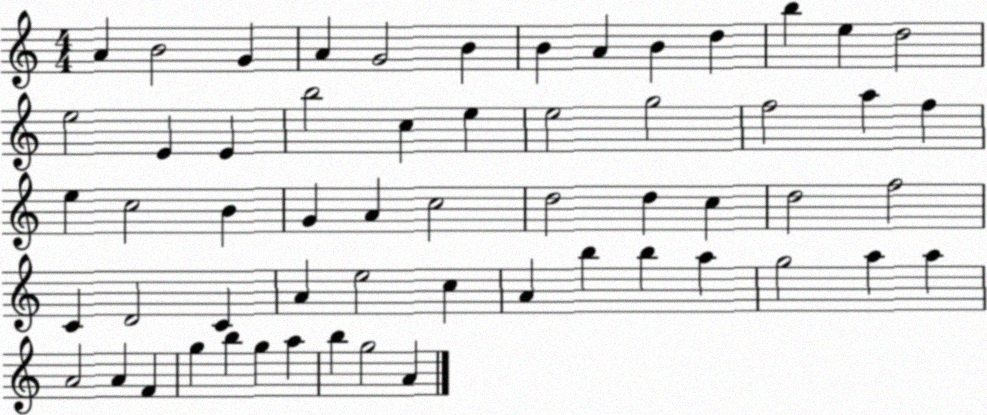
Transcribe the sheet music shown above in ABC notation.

X:1
T:
M:4/4
L:1/8
K:C
A2 B4 G2 | A2 G4 B2 | B2 A2 B2 d2 | b2 e2 d4 |
e4 E2 E2 | b4 c2 e2 | e4 g4 | f4 a2 f2 |
e2 c4 B2 | G2 A2 c4 | d4 d2 c2 | d4 f4 |
C2 D4 C2 | A2 e4 c2 | A2 b2 b2 a2 | g4 a2 a2 |
A4 A2 F2 | g2 b2 g2 a2 | b2 g4 A2 |]